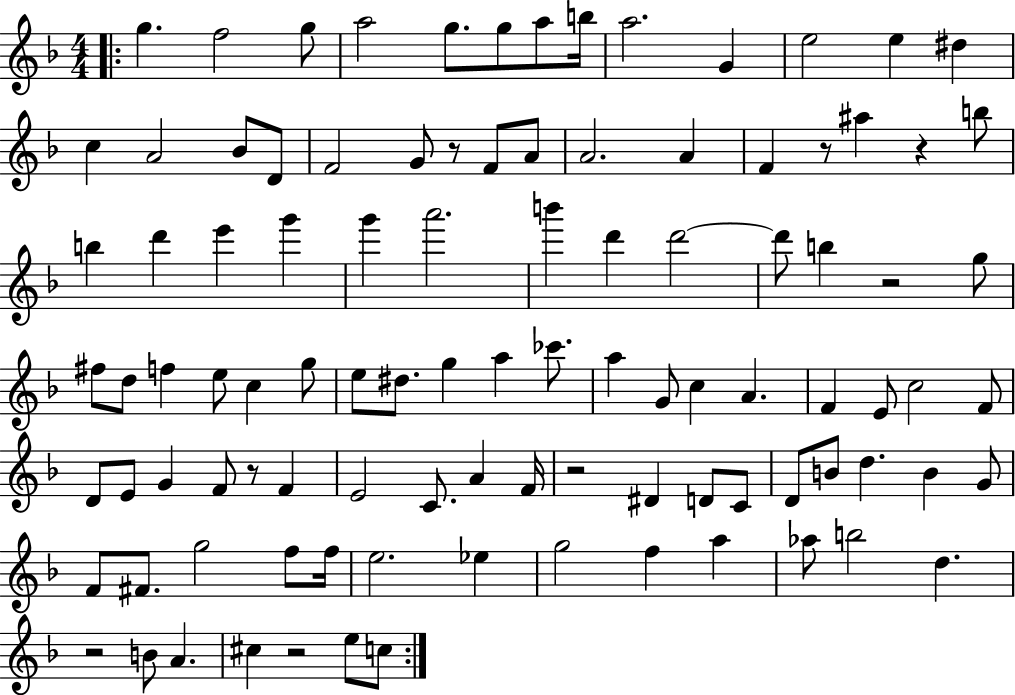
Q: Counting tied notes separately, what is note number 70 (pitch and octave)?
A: D4